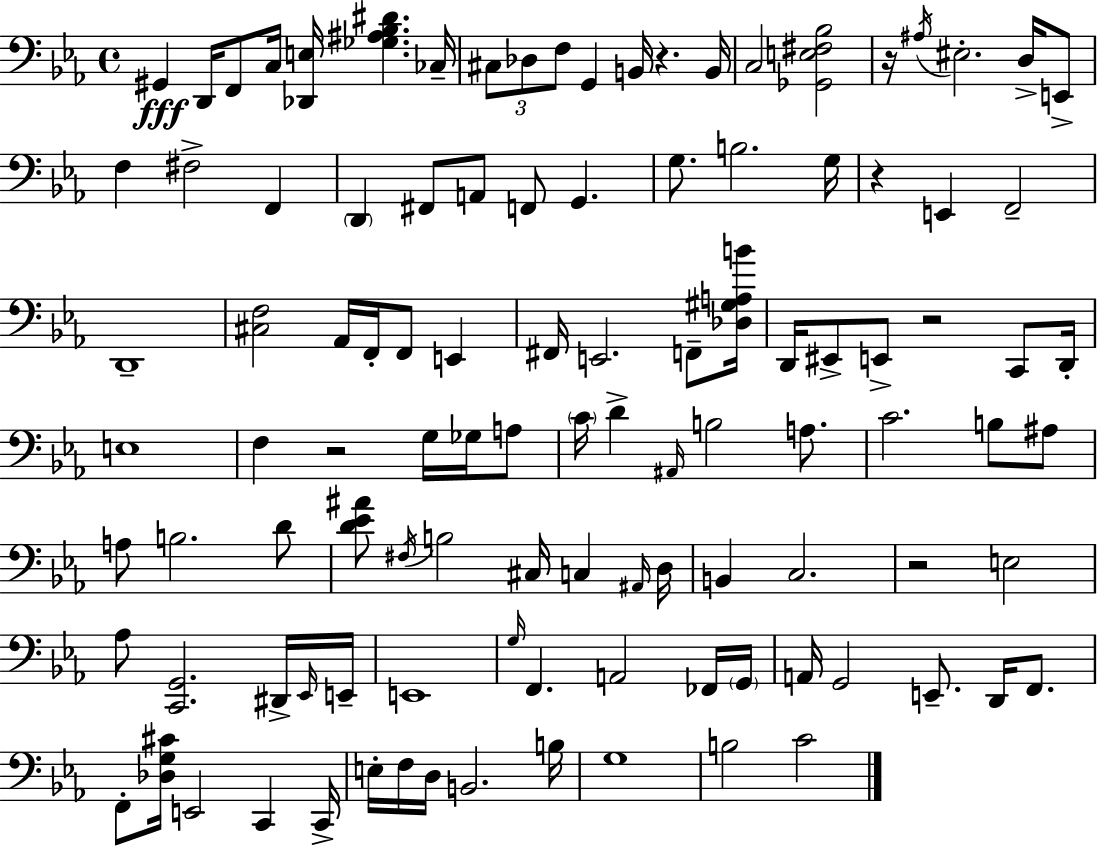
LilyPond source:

{
  \clef bass
  \time 4/4
  \defaultTimeSignature
  \key c \minor
  gis,4\fff d,16 f,8 c16 <des, e>16 <ges ais bes dis'>4. ces16-- | \tuplet 3/2 { cis8 des8 f8 } g,4 b,16 r4. b,16 | c2 <ges, e fis bes>2 | r16 \acciaccatura { ais16 } eis2.-. d16-> e,8-> | \break f4 fis2-> f,4 | \parenthesize d,4 fis,8 a,8 f,8 g,4. | g8. b2. g16 | r4 e,4 f,2-- | \break d,1-- | <cis f>2 aes,16 f,16-. f,8 e,4 | fis,16 e,2. f,8-- <des gis a b'>16 | d,16 eis,8-> e,8-> r2 c,8 d,16-. | \break e1 | f4 r2 g16 ges16 a8 | \parenthesize c'16 d'4-> \grace { ais,16 } b2 a8. | c'2. b8 ais8 | \break a8 b2. d'8 | <d' ees' ais'>8 \acciaccatura { fis16 } b2 cis16 c4 \grace { ais,16 } d16 | b,4 c2. | r2 e2 | \break aes8 <c, g,>2. dis,16-> \grace { ees,16 } e,16-- | e,1 | \grace { g16 } f,4. a,2 fes,16 \parenthesize g,16 | a,16 g,2 e,8.-- d,16 f,8. | \break f,8-. <des g cis'>16 e,2 c,4 c,16-> | e16-. f16 d16 b,2. b16 | g1 | b2 c'2 | \break \bar "|."
}